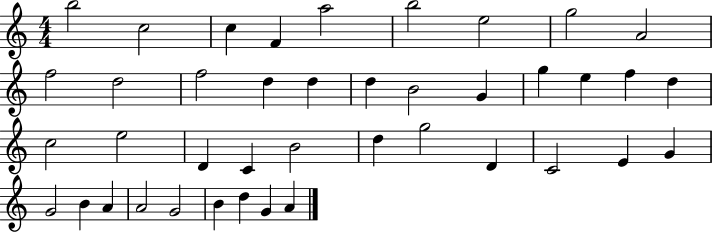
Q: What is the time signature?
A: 4/4